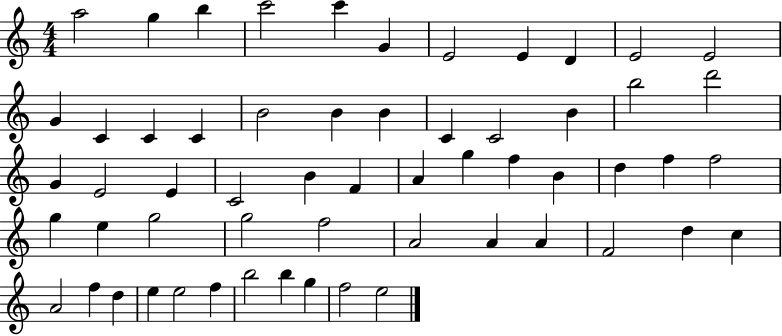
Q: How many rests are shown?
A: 0